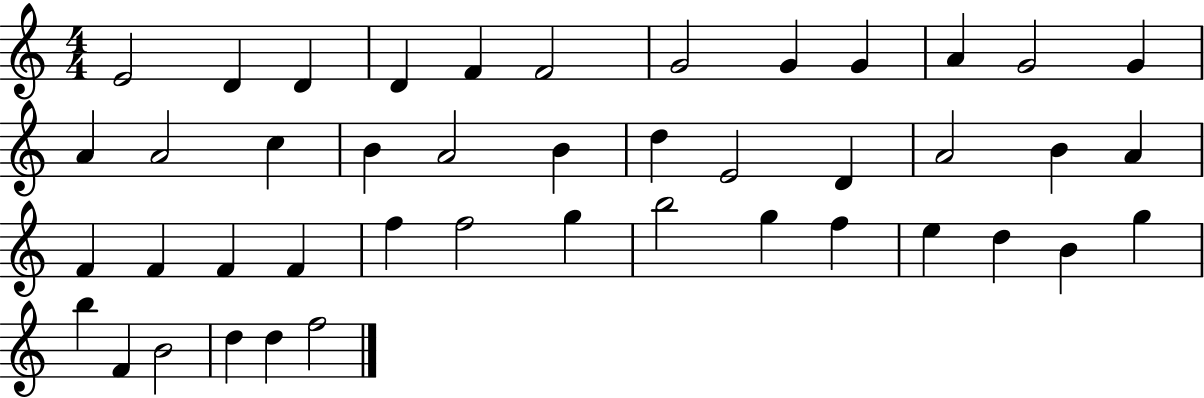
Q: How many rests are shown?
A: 0